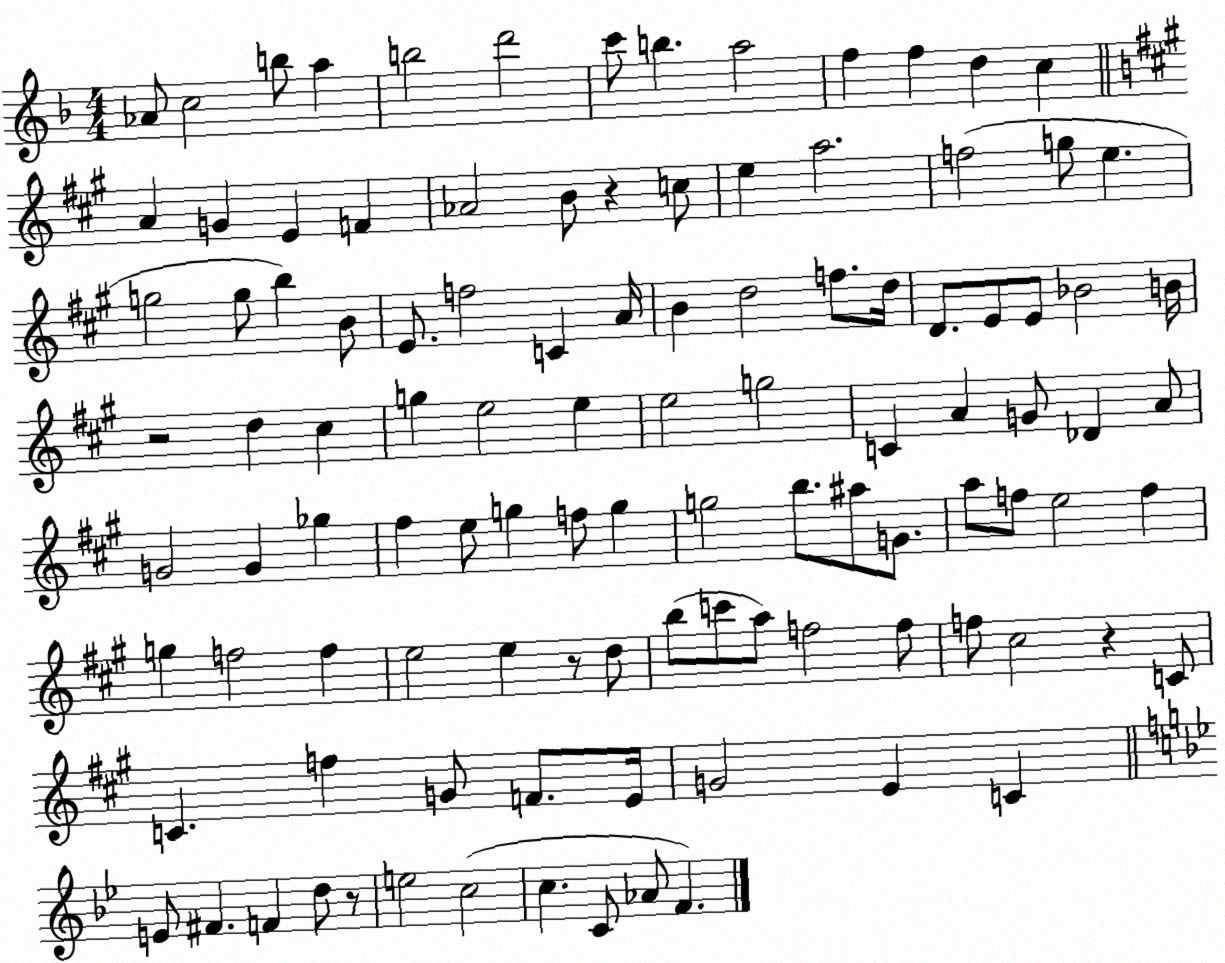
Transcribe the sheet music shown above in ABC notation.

X:1
T:
M:4/4
L:1/8
K:F
_A c4 =b =a2 | =b4 d'4 | c' =b3 a4 | f2 f2 d2 c2 ||
K:A
A2 =G2 E2 =F2 | _A4 B z2 =c | e2 a6 | (=f4 =g e3 |
=g4 =g b2) B | E3/2 =f4 =C2 A/2 | B2 d4 =f3/2 d/2 | D3/2 E E _B4 =B/2 |
z4 d2 c2 | =g2 e4 e2 | e4 =g4 | =C2 A2 =G _D2 A |
=G4 =G2 _g2 | f2 e =g2 =f =g2 | =g4 b3/2 ^a =G3/2 | a =f e4 =f2 |
=g2 =f4 =f2 | e4 e2 z d | (b =c' a) =f4 =f | =f c4 z2 =C |
=C3 =f2 =G =F3/2 E/2 | =G4 E2 =C2 ||
K:Bb
=E ^F3 =F2 d z | =e4 (c4 | c3 C _A F3) |]